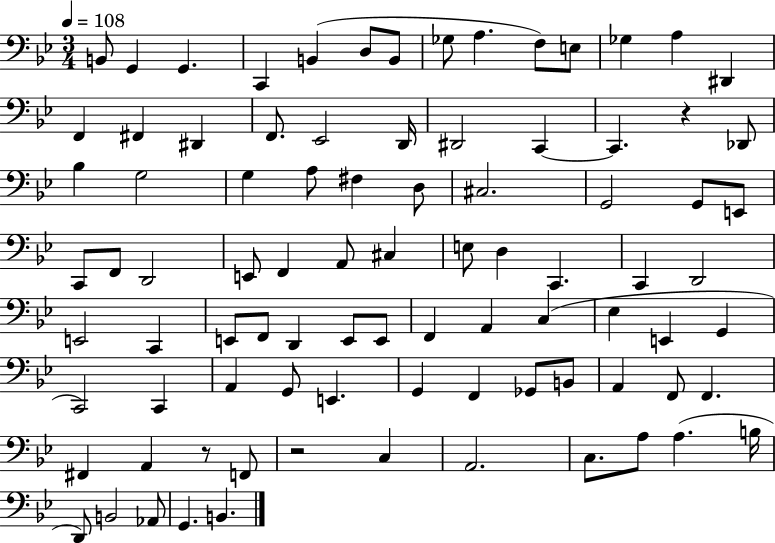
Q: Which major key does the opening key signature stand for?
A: Bb major